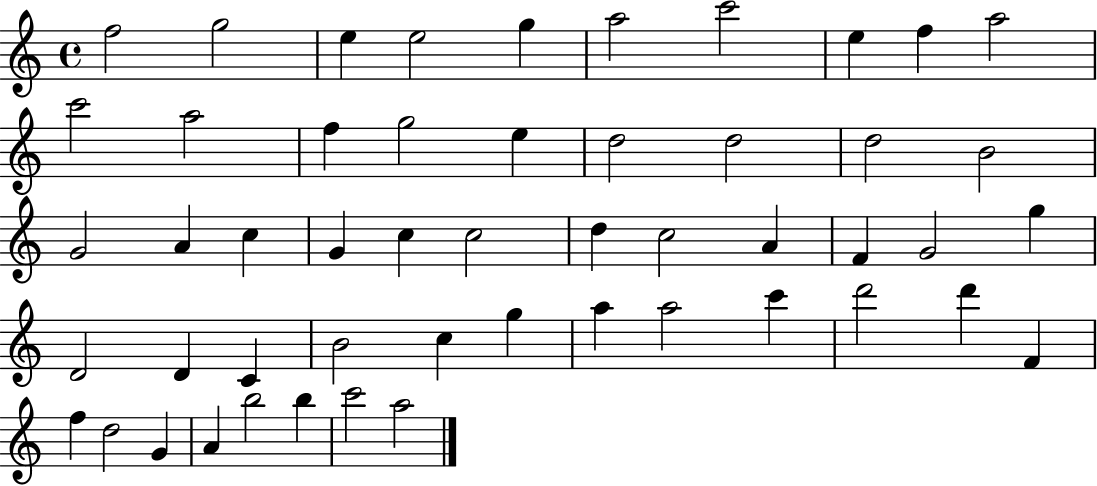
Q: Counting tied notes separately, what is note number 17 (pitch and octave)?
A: D5